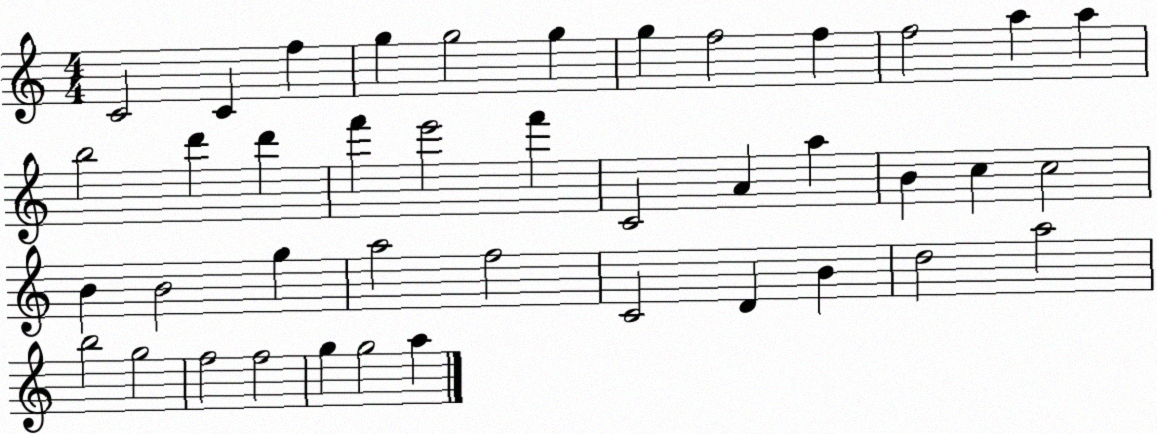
X:1
T:
M:4/4
L:1/8
K:C
C4 C2 f2 | g2 g4 g2 | g2 f4 f2 | f4 a2 a2 |
b4 d'2 d'2 | f'2 e'4 f'2 | C4 A2 a2 | B2 c2 c4 |
B2 B4 g2 | a4 f4 | C4 D2 B2 | d4 a4 |
b4 g4 | f4 f4 | g2 g4 a2 |]